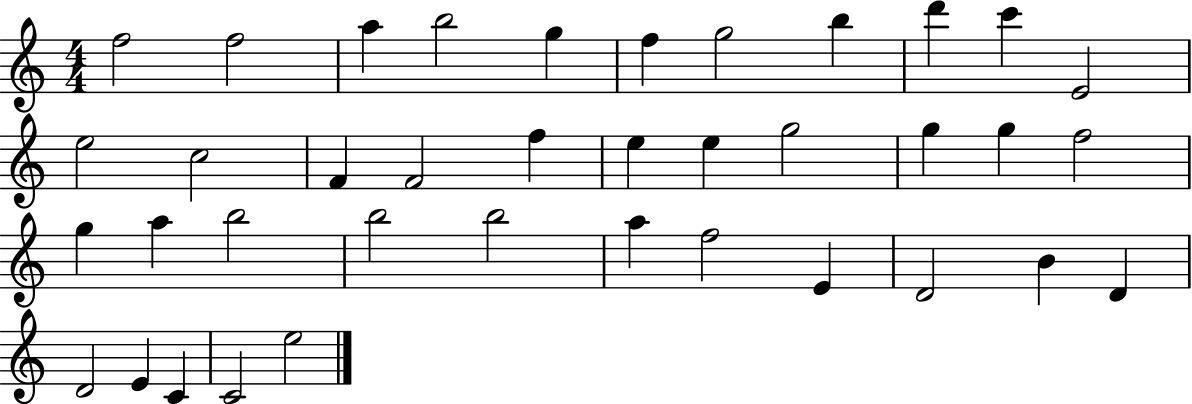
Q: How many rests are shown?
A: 0